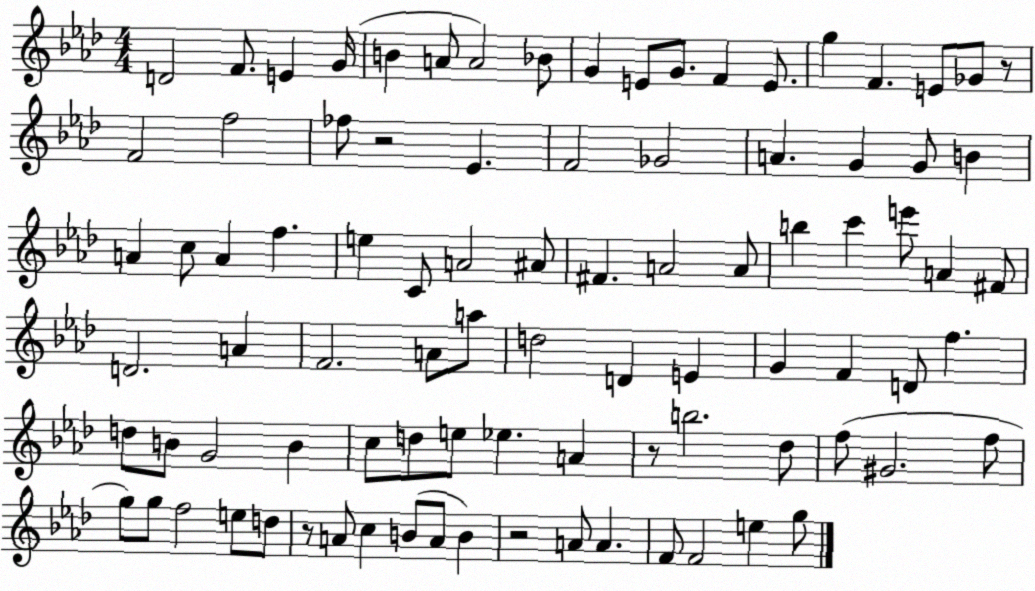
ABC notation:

X:1
T:
M:4/4
L:1/8
K:Ab
=D4 F3/2 =E2 (G/2 | =B2 =A =A4) _B | G2 =E G3/2 F2 =E3/2 | g2 F3 =E _G z |
F4 f4 | _f z4 E3 | F4 _G4 | =A3 G2 G =B2 |
=A2 c =A2 f3 | =e2 C =A4 ^A | ^F3 =A4 =A | =b2 c'2 =e' =A2 ^F |
=D6 =A2 | F6 =A =a | =d4 =D2 =E2 | G2 F2 =D f3 |
=d =B G4 =B2 | c =d =e _e3 =A2 | z =b6 d | (f ^G6 f |
g) g f4 =e =d | z =A c2 (=B =A =B2) | z4 =A =A3 | F F4 =e2 g |]